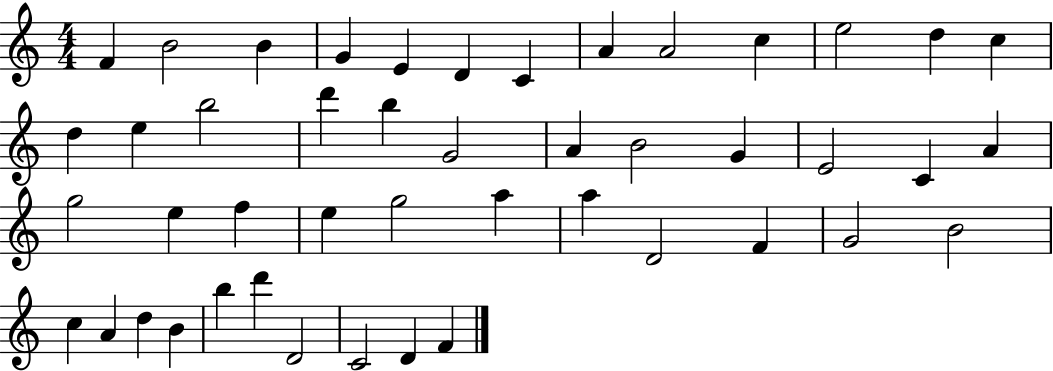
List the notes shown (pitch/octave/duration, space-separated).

F4/q B4/h B4/q G4/q E4/q D4/q C4/q A4/q A4/h C5/q E5/h D5/q C5/q D5/q E5/q B5/h D6/q B5/q G4/h A4/q B4/h G4/q E4/h C4/q A4/q G5/h E5/q F5/q E5/q G5/h A5/q A5/q D4/h F4/q G4/h B4/h C5/q A4/q D5/q B4/q B5/q D6/q D4/h C4/h D4/q F4/q